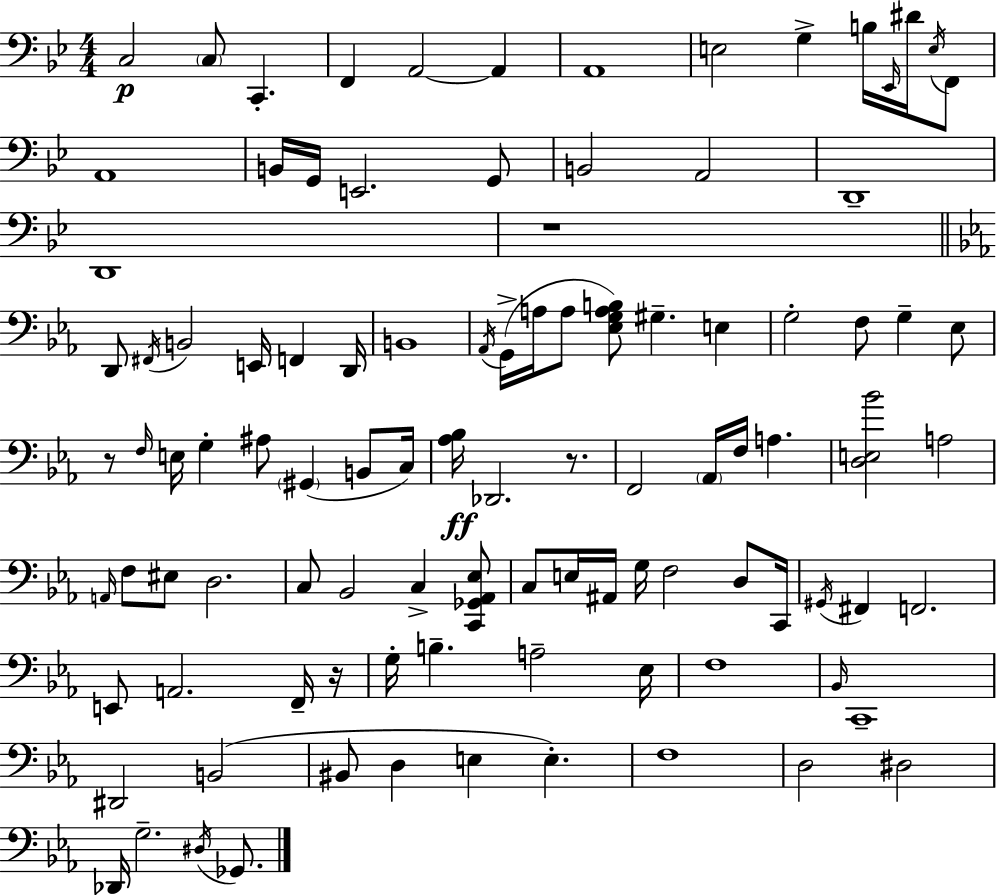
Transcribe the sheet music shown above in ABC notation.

X:1
T:
M:4/4
L:1/8
K:Bb clef=bass
!p!C,4 C, .C,,3 | F,,2 A,,4- A,,2 | A,,8 | =E,4 !accent!G,2 =B,/2 {_E,,/2} ^D/2 {/=E,/2} F,, |
A,,8 | =B,,/2 G,,/2 =E,,6 G,, | =B,,4 A,,4 | !tenuto!D,,8 |
D,,8 | z8 ||
K:Eb clef=bass
D,, {/^F,,/2} =B,,4 =E,,/2 =F,,2 D,,/2 | =B,,8 | {/A,,/2} (!accent!G,,/2 =A,/2 =A, [E,G,=A,=B,]) !tenuto!^G,3 =E,2 | .G,4 F, !tenuto!G,2 E, |
z {F,/2} =E,/2 .G,2 ^A, (^G,,2 =B,, C,/2) | !ff![A,B,]/2 _D,,6 z3/2 | F,,4 A,,/2 F,/2 =A,3 | [D,=E,B]4 =A,4 |
{=A,,/2} F, ^E, D,6 | C, B,,4 !accent!C,2 [C,,_G,,A,,E,] | C, =E,/2 ^A,,/2 G,/2 F,4 D, C,,/2 | {/^G,,/2} ^F,,2 =F,,6 |
=E,, =A,,6 !tenuto!F,,/2 z/2 | .G,/2 !tenuto!=B,3 !tenuto!=A,4 E,/2 | F,8 | {B,,/2} !tenuto!C,,8 |
^D,,4 (=B,,4 | ^B,, D,2 =E,2 .=E,3) | F,8 | D,4 ^D,4 |
_D,,/2 !tenuto!G,6 {/^D,/2} _G,,3/2 |]